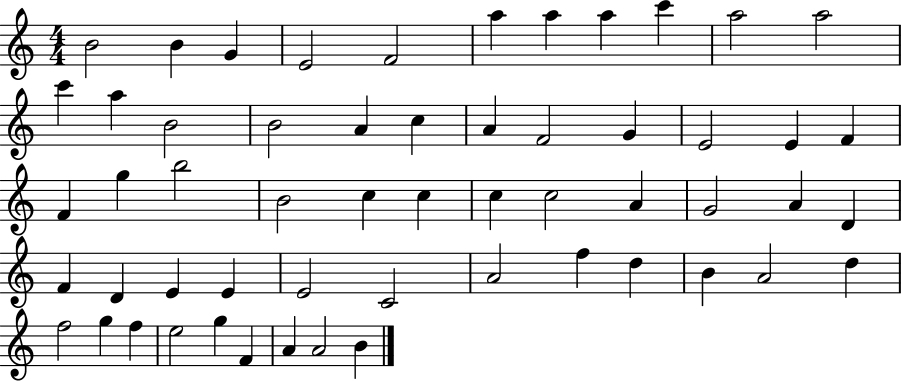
{
  \clef treble
  \numericTimeSignature
  \time 4/4
  \key c \major
  b'2 b'4 g'4 | e'2 f'2 | a''4 a''4 a''4 c'''4 | a''2 a''2 | \break c'''4 a''4 b'2 | b'2 a'4 c''4 | a'4 f'2 g'4 | e'2 e'4 f'4 | \break f'4 g''4 b''2 | b'2 c''4 c''4 | c''4 c''2 a'4 | g'2 a'4 d'4 | \break f'4 d'4 e'4 e'4 | e'2 c'2 | a'2 f''4 d''4 | b'4 a'2 d''4 | \break f''2 g''4 f''4 | e''2 g''4 f'4 | a'4 a'2 b'4 | \bar "|."
}